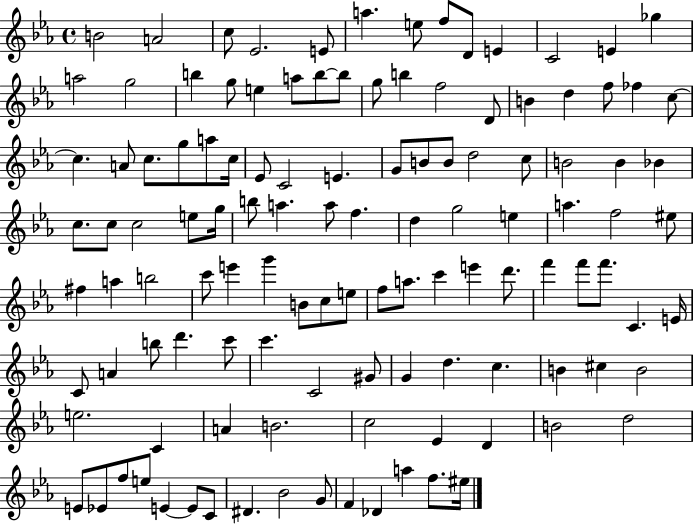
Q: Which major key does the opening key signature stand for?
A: Eb major